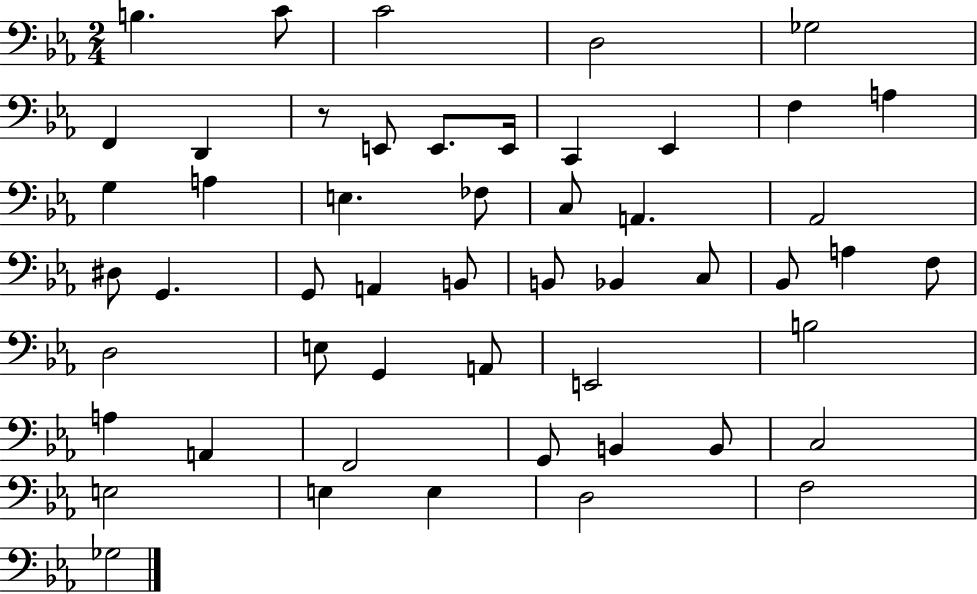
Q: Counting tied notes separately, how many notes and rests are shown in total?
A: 52